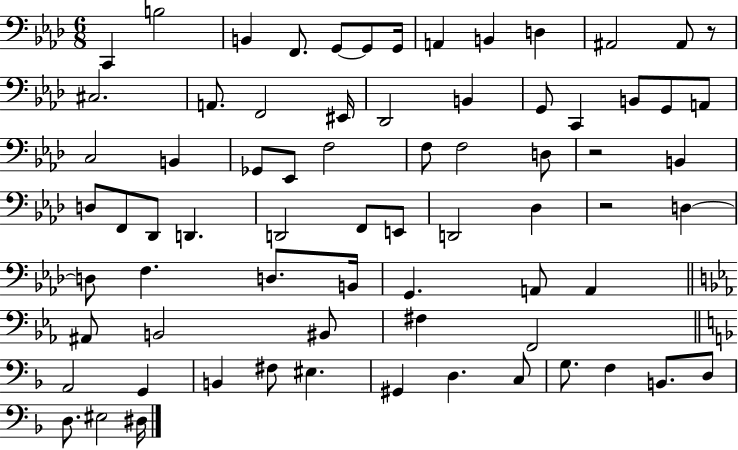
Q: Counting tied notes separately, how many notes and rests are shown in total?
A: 72